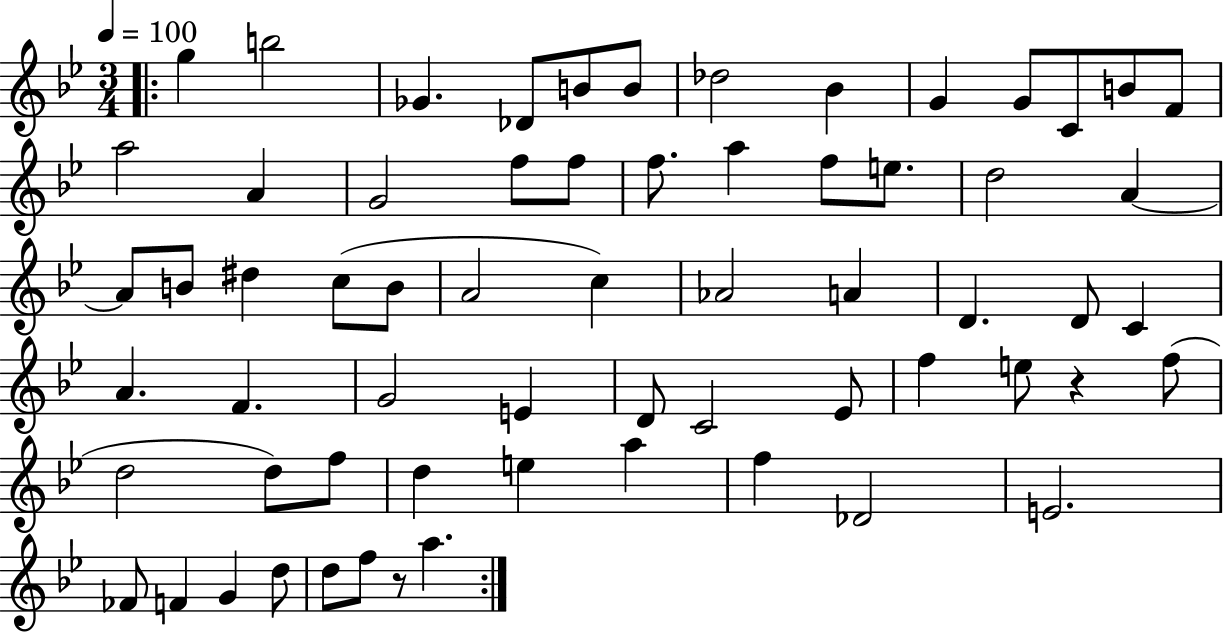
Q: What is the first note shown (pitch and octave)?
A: G5